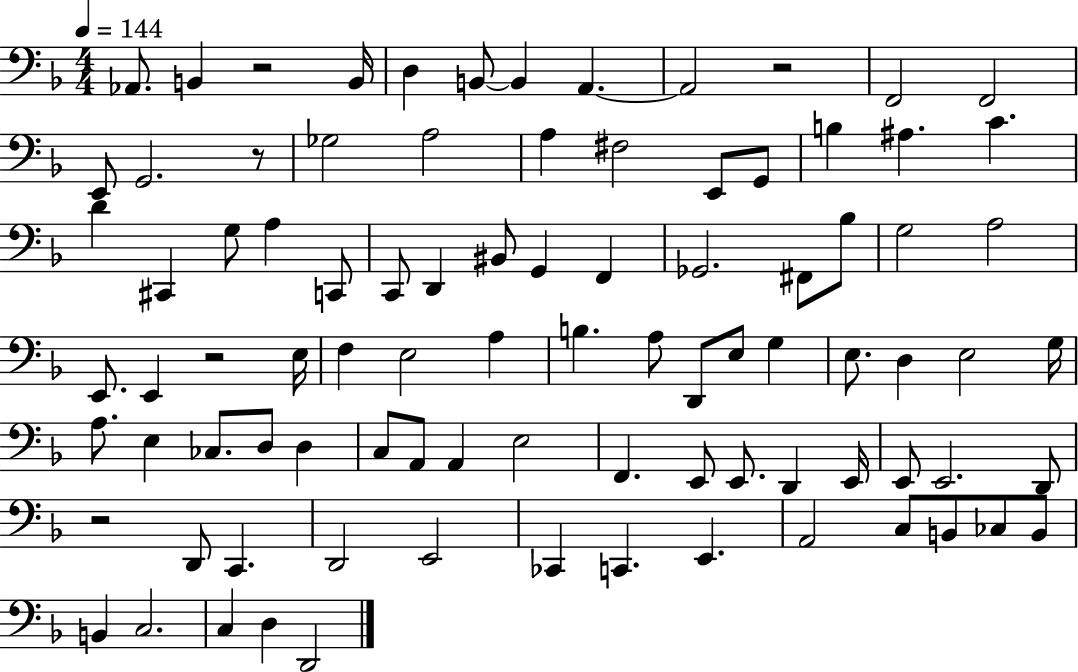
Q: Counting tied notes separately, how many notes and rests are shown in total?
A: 90